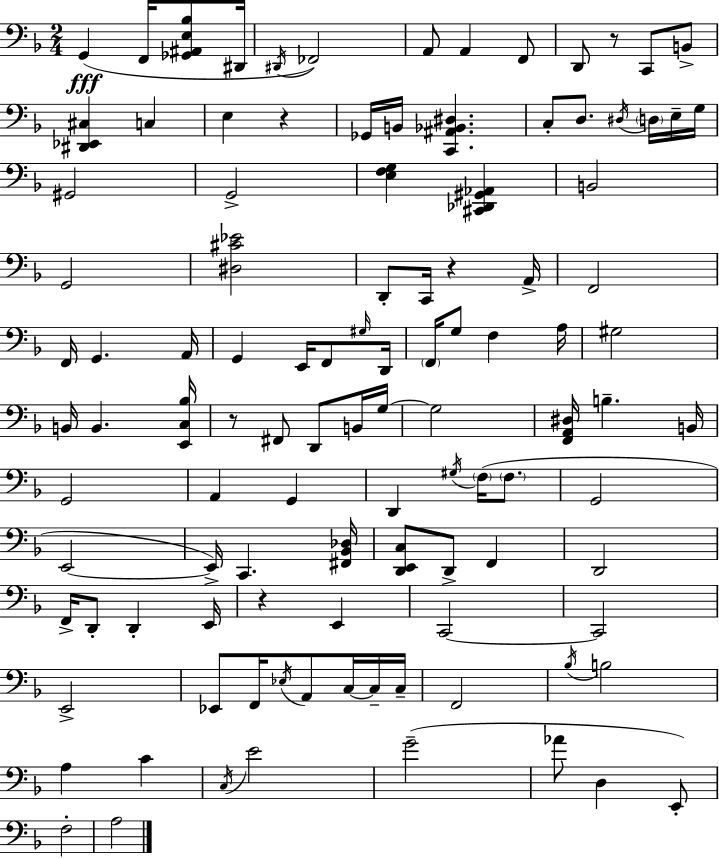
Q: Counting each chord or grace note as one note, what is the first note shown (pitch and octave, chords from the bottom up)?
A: G2